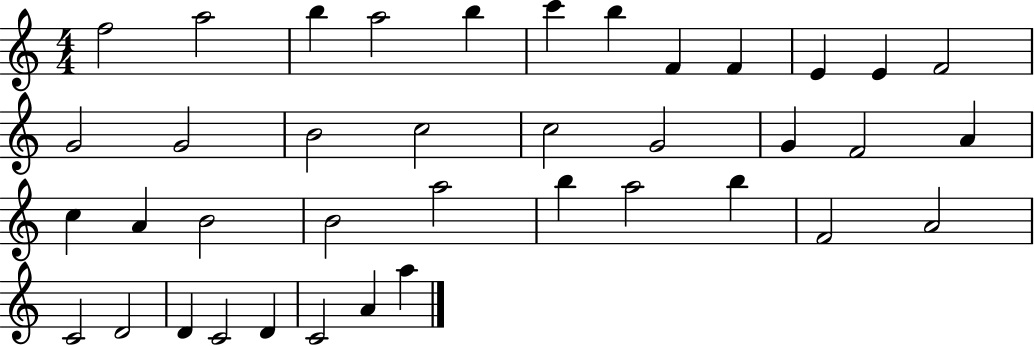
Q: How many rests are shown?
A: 0